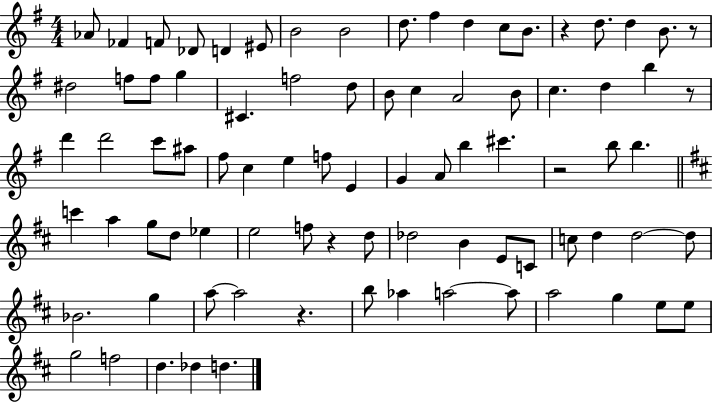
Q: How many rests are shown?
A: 6